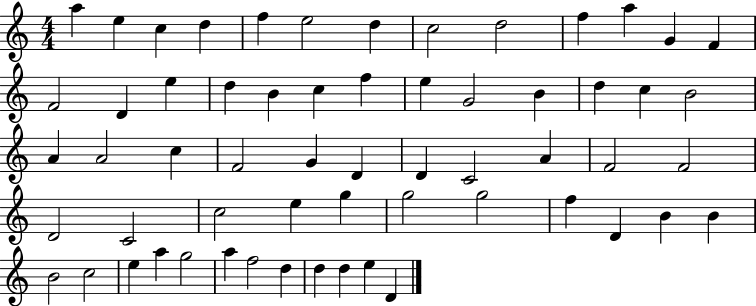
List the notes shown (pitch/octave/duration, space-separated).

A5/q E5/q C5/q D5/q F5/q E5/h D5/q C5/h D5/h F5/q A5/q G4/q F4/q F4/h D4/q E5/q D5/q B4/q C5/q F5/q E5/q G4/h B4/q D5/q C5/q B4/h A4/q A4/h C5/q F4/h G4/q D4/q D4/q C4/h A4/q F4/h F4/h D4/h C4/h C5/h E5/q G5/q G5/h G5/h F5/q D4/q B4/q B4/q B4/h C5/h E5/q A5/q G5/h A5/q F5/h D5/q D5/q D5/q E5/q D4/q